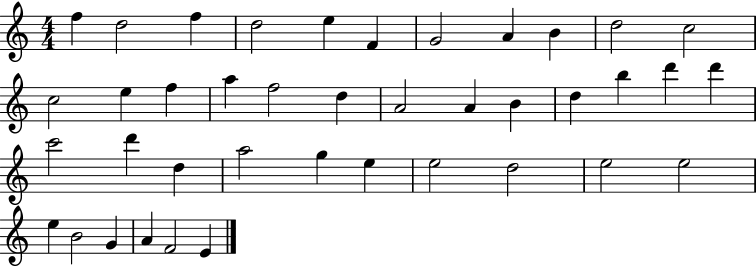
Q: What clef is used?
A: treble